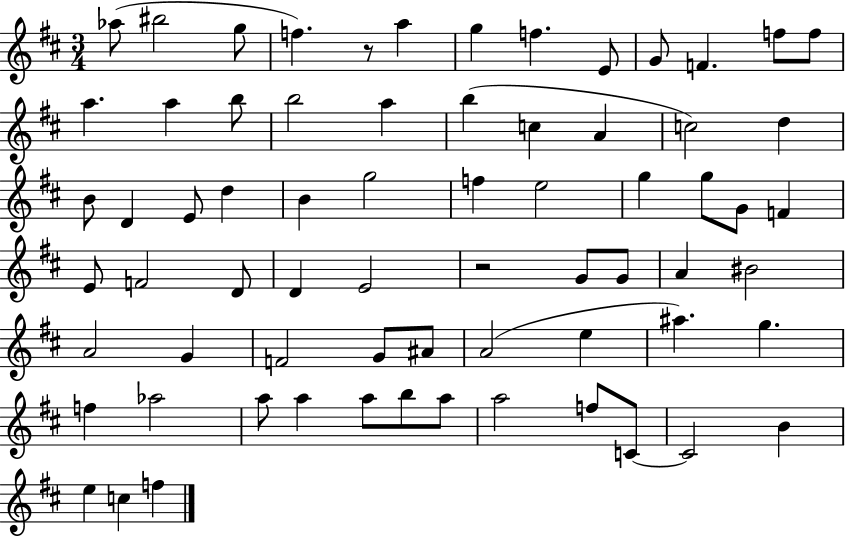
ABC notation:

X:1
T:
M:3/4
L:1/8
K:D
(_a ^b4 g | =f3) z a2 | g2 =f3 E | G =F3 =f =f |
a3 a2 b | b4 a2 | (b2 =c2 A2 | =c4) d2 |
B D2 E d2 | B2 g4 | =f2 e4 | g2 g G =F2 |
E =F4 D | D2 E4 | z4 G G | A2 ^B4 |
A4 G2 | =F4 G ^A | (A4 e2 | ^a3) g3 |
=f2 _a4 | a a2 a b a | a4 =f =C- | =C4 B2 |
e2 =c2 =f2 |]